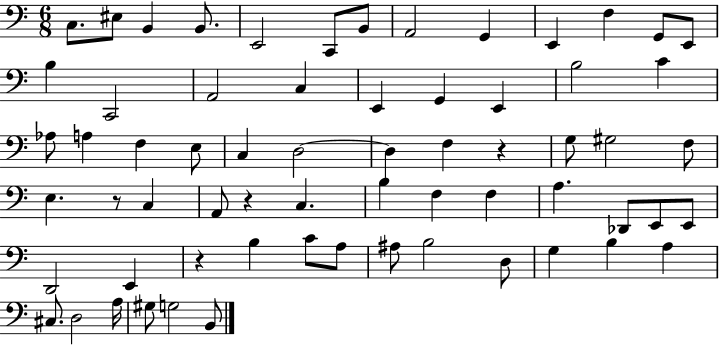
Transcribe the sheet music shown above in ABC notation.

X:1
T:
M:6/8
L:1/8
K:C clef=bass
C,3/2 ^E, B,,2 B,,3/2 | E,,4 C,, B,, | A,,4 G,,2 | E,,2 F,2 G,, E,, |
B,2 C,,4 | A,,4 C,2 | E,,2 G,,2 E,,2 | B,4 C2 |
_A, =A,2 F,2 E, | C,2 D,4- | D,2 F,2 z2 | G, ^G,4 F, |
E,3 z C,2 | A,, z2 C,3 | B,2 F,2 F,2 | A,3 _D,, E,, E,, |
D,,4 E,,2 | z2 B,2 C A, | ^A, B,4 D, | G,2 B,2 A,2 |
^C,3/2 D,4 A,/2 | ^G, =G,4 B,, |]